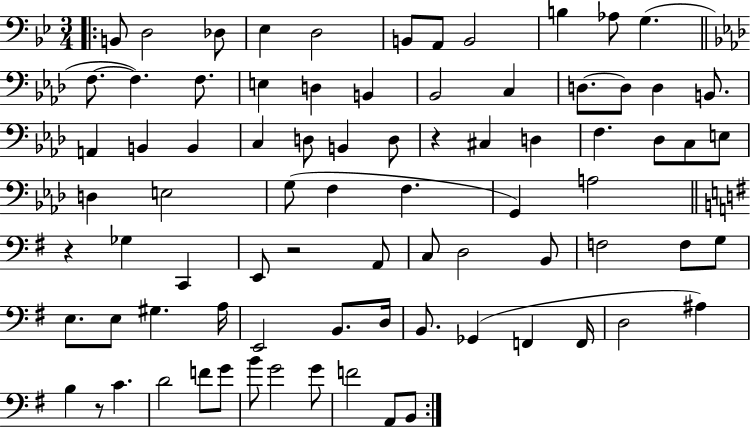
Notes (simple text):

B2/e D3/h Db3/e Eb3/q D3/h B2/e A2/e B2/h B3/q Ab3/e G3/q. F3/e. F3/q. F3/e. E3/q D3/q B2/q Bb2/h C3/q D3/e. D3/e D3/q B2/e. A2/q B2/q B2/q C3/q D3/e B2/q D3/e R/q C#3/q D3/q F3/q. Db3/e C3/e E3/e D3/q E3/h G3/e F3/q F3/q. G2/q A3/h R/q Gb3/q C2/q E2/e R/h A2/e C3/e D3/h B2/e F3/h F3/e G3/e E3/e. E3/e G#3/q. A3/s E2/h B2/e. D3/s B2/e. Gb2/q F2/q F2/s D3/h A#3/q B3/q R/e C4/q. D4/h F4/e G4/e B4/e G4/h G4/e F4/h A2/e B2/e